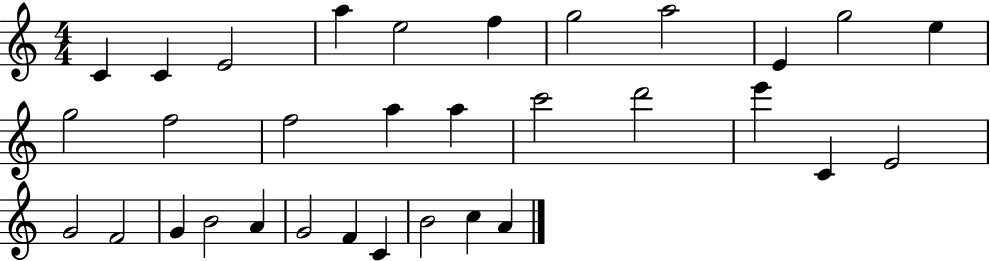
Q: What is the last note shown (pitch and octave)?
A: A4